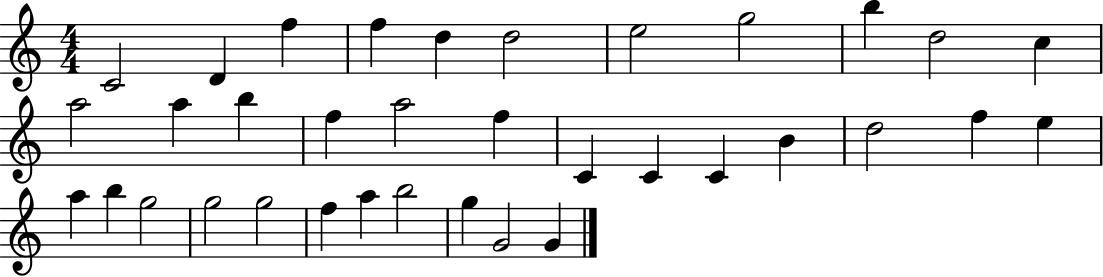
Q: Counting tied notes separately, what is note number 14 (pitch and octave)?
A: B5